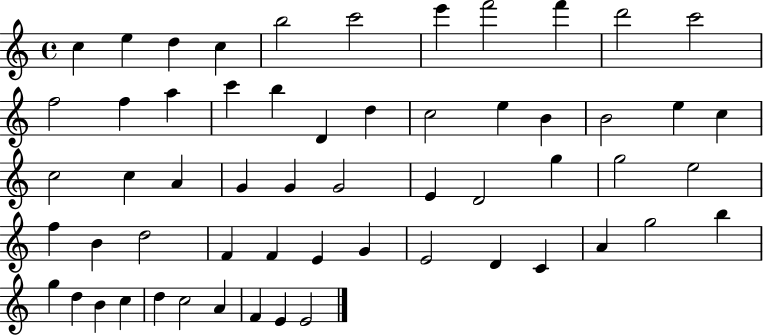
X:1
T:
M:C
L:1/8
K:C
c2 e2 d2 c2 | b4 c'4 | e'2 f'4 f'2 | d'4 c'4 |
f4 f2 a2 | c'2 b2 D2 d2 | c4 e2 B2 | B4 e2 c2 |
c4 c2 A2 | G2 G2 G4 | E2 D4 g2 | g4 e4 |
f2 B2 d4 | F2 F2 E2 G2 | E4 D2 C2 | A2 g4 b2 |
g2 d2 B2 c2 | d2 c4 A2 | F2 E2 E4 |]